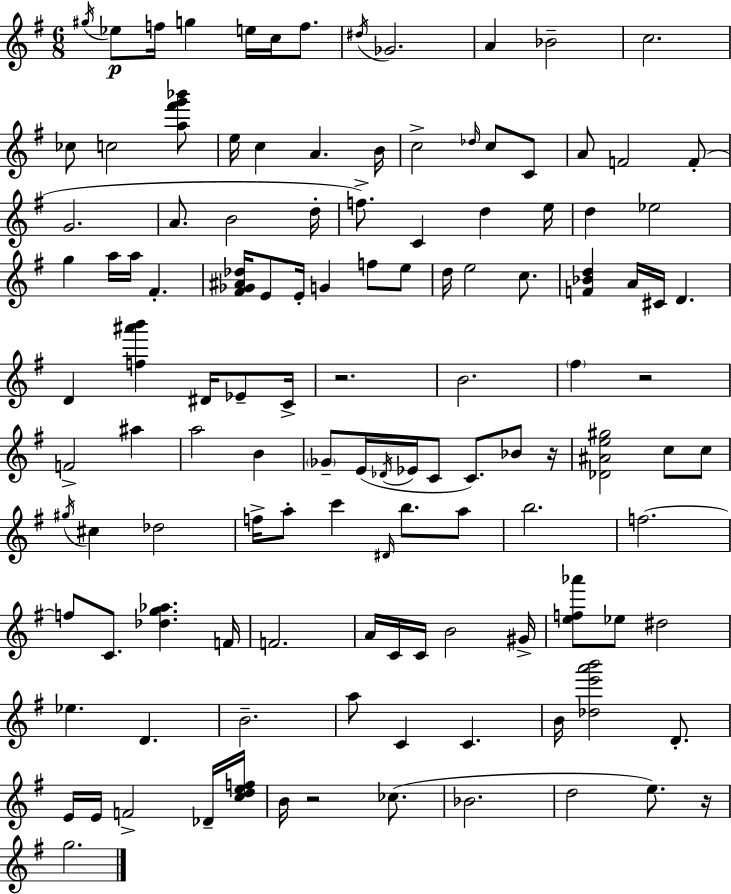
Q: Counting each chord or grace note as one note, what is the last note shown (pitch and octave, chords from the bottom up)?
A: G5